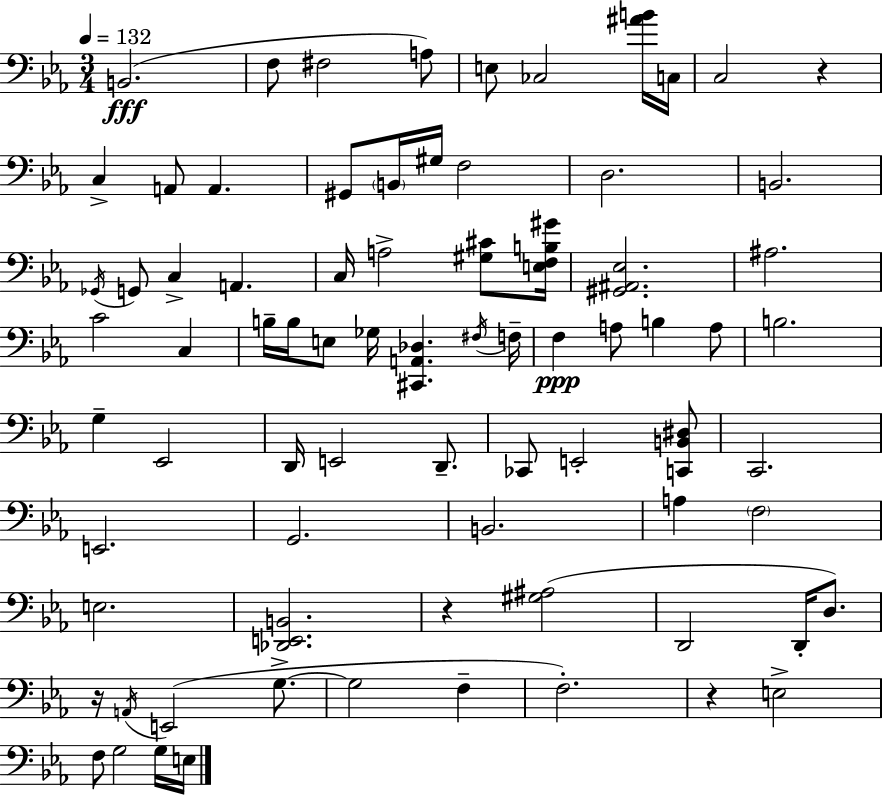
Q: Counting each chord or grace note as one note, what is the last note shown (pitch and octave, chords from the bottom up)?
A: E3